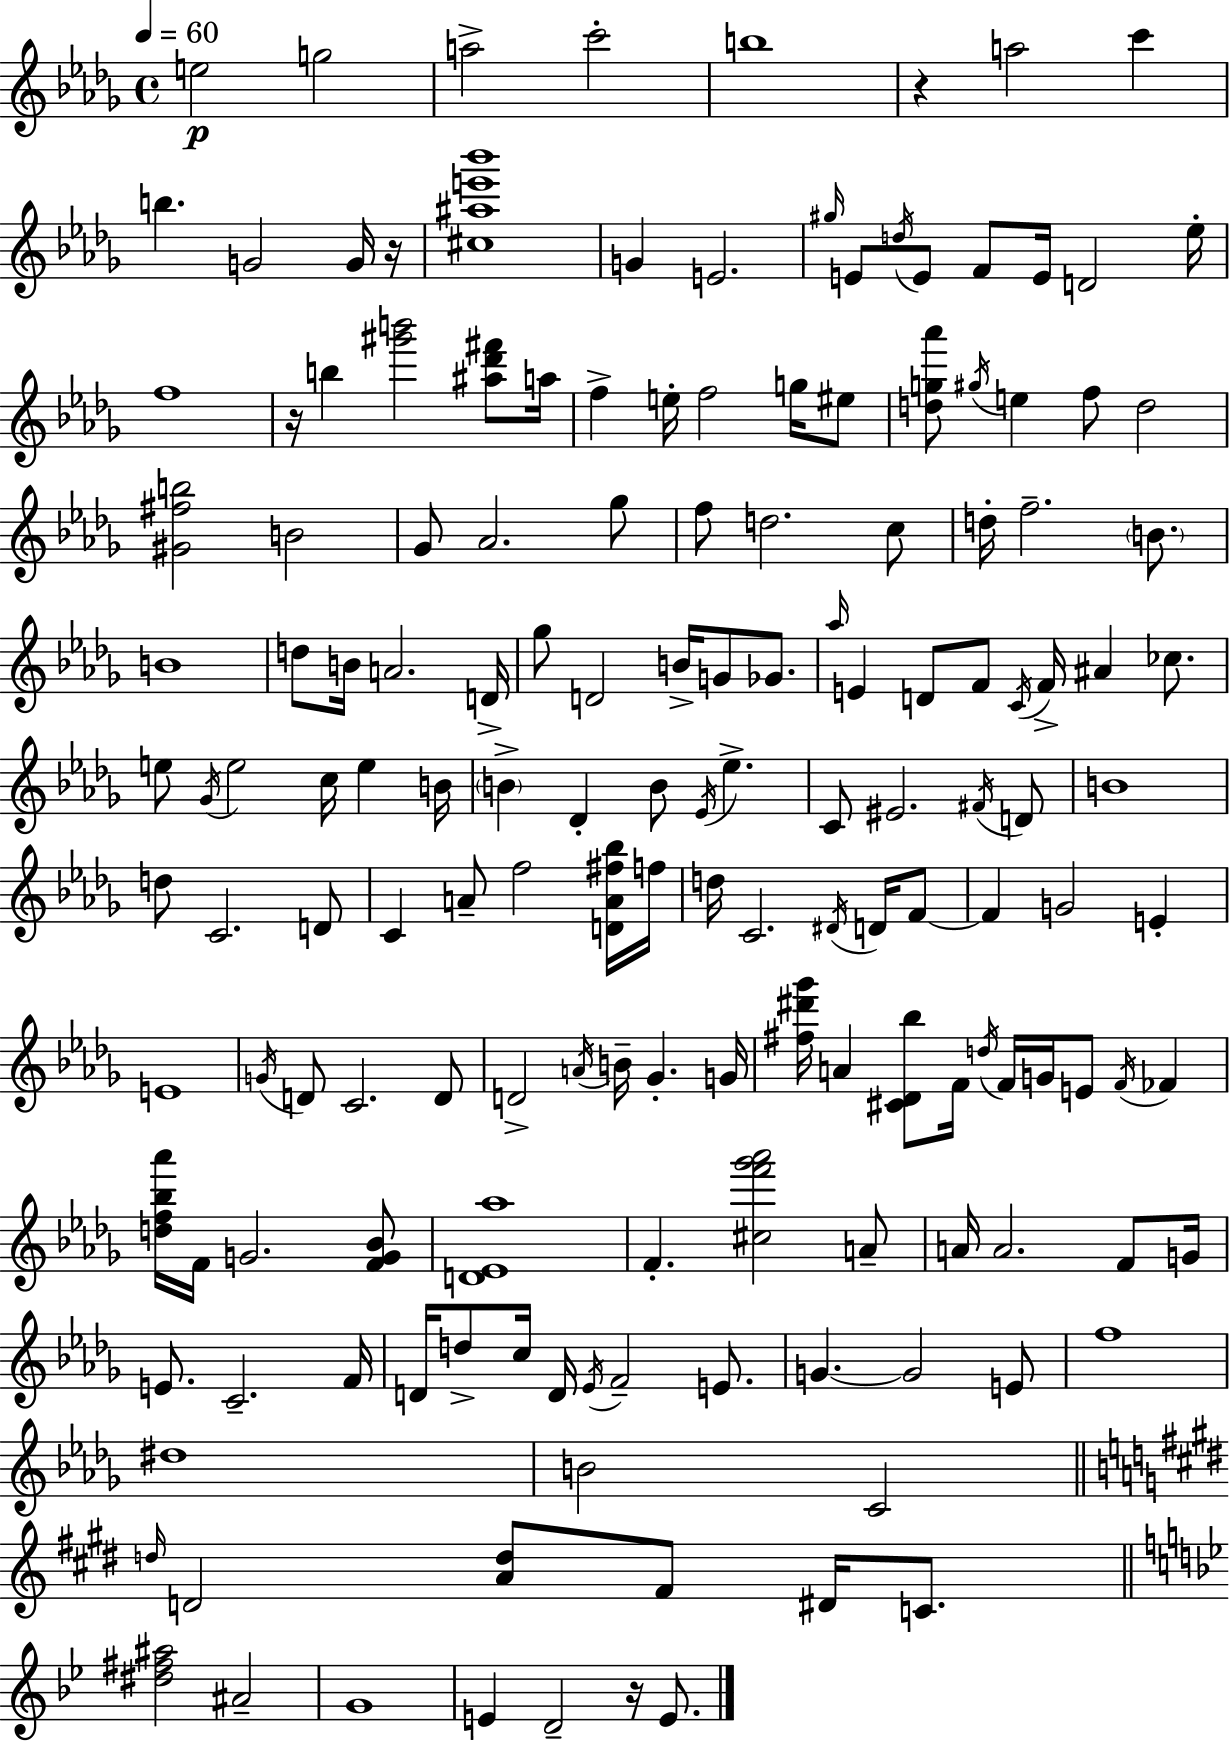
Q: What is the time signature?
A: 4/4